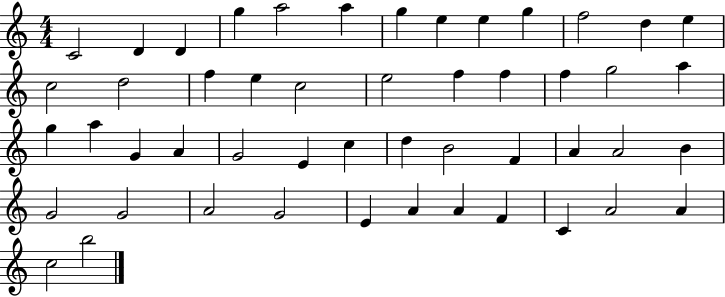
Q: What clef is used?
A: treble